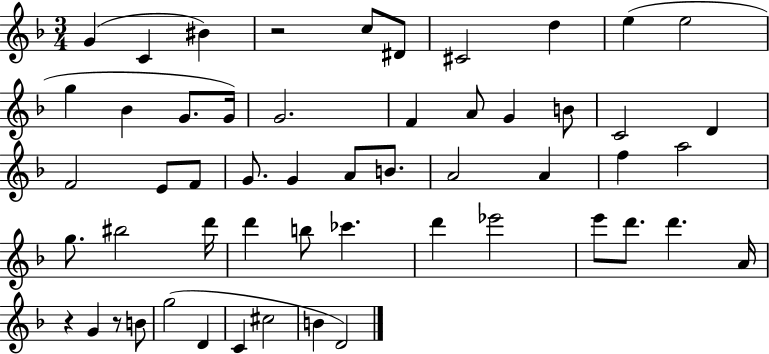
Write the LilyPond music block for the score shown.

{
  \clef treble
  \numericTimeSignature
  \time 3/4
  \key f \major
  g'4( c'4 bis'4) | r2 c''8 dis'8 | cis'2 d''4 | e''4( e''2 | \break g''4 bes'4 g'8. g'16) | g'2. | f'4 a'8 g'4 b'8 | c'2 d'4 | \break f'2 e'8 f'8 | g'8. g'4 a'8 b'8. | a'2 a'4 | f''4 a''2 | \break g''8. bis''2 d'''16 | d'''4 b''8 ces'''4. | d'''4 ees'''2 | e'''8 d'''8. d'''4. a'16 | \break r4 g'4 r8 b'8 | g''2( d'4 | c'4 cis''2 | b'4 d'2) | \break \bar "|."
}